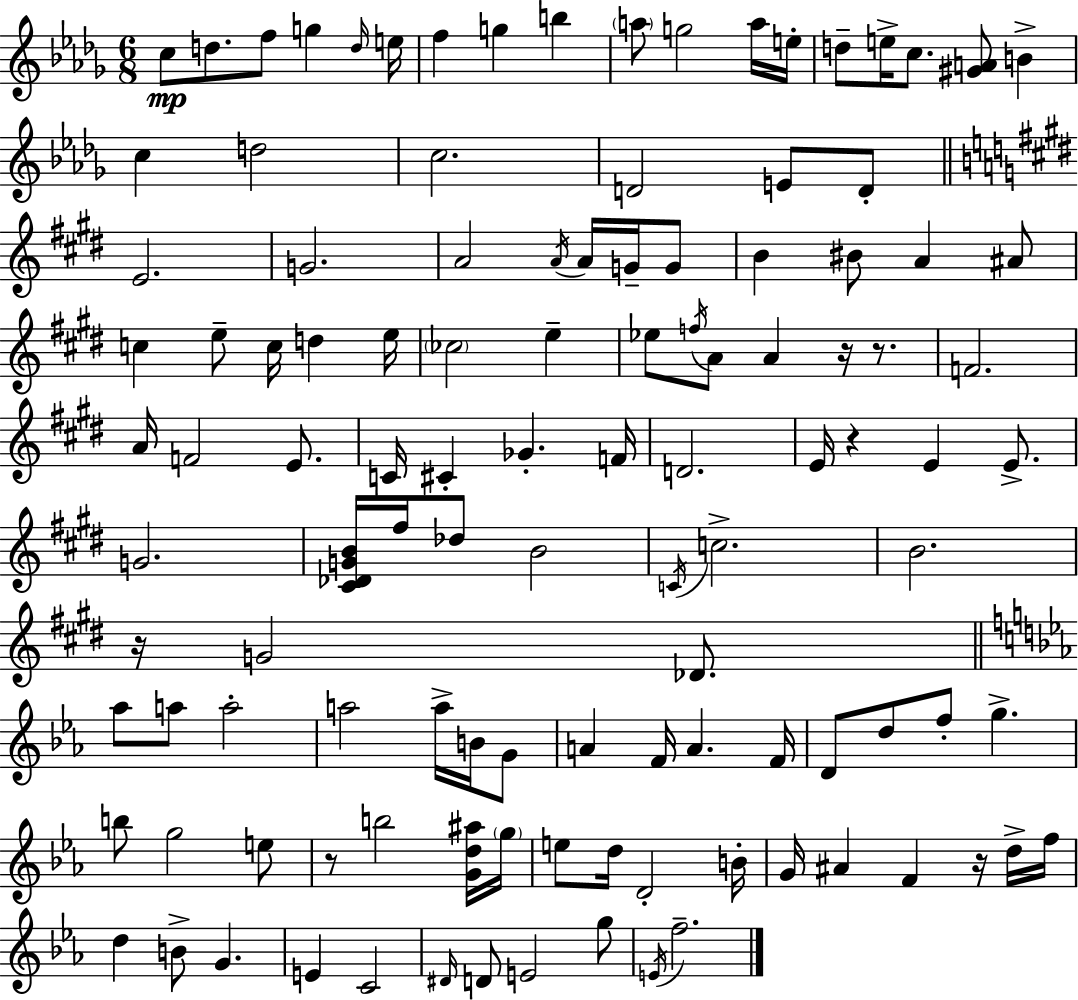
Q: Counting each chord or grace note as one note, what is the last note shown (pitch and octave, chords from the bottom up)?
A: F5